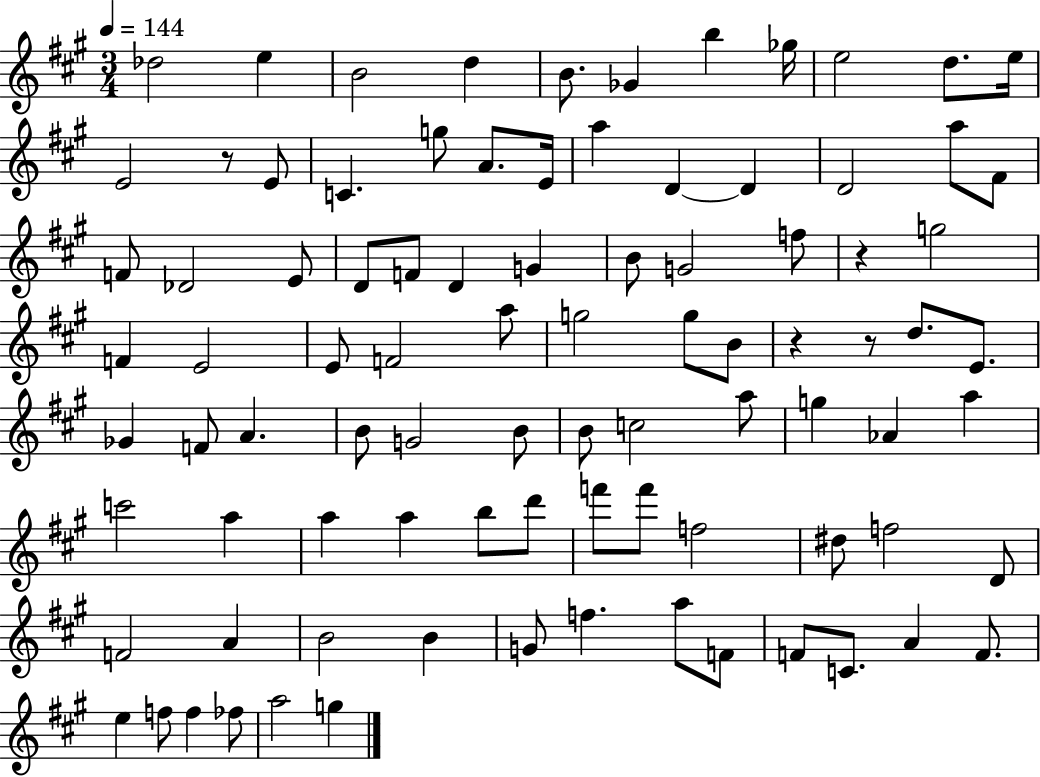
Db5/h E5/q B4/h D5/q B4/e. Gb4/q B5/q Gb5/s E5/h D5/e. E5/s E4/h R/e E4/e C4/q. G5/e A4/e. E4/s A5/q D4/q D4/q D4/h A5/e F#4/e F4/e Db4/h E4/e D4/e F4/e D4/q G4/q B4/e G4/h F5/e R/q G5/h F4/q E4/h E4/e F4/h A5/e G5/h G5/e B4/e R/q R/e D5/e. E4/e. Gb4/q F4/e A4/q. B4/e G4/h B4/e B4/e C5/h A5/e G5/q Ab4/q A5/q C6/h A5/q A5/q A5/q B5/e D6/e F6/e F6/e F5/h D#5/e F5/h D4/e F4/h A4/q B4/h B4/q G4/e F5/q. A5/e F4/e F4/e C4/e. A4/q F4/e. E5/q F5/e F5/q Fb5/e A5/h G5/q